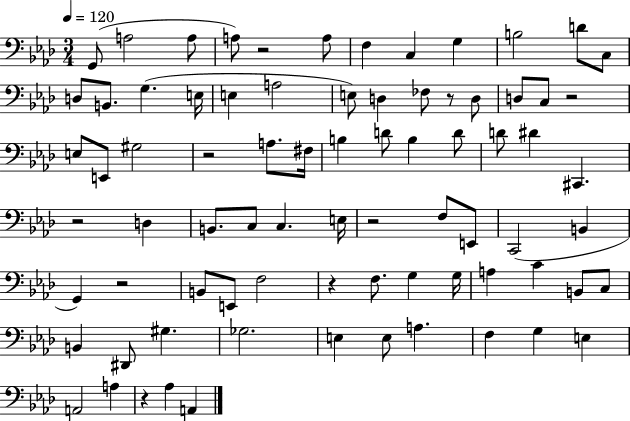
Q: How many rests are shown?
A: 9